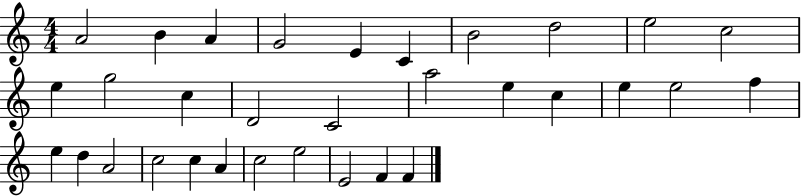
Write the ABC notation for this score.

X:1
T:
M:4/4
L:1/8
K:C
A4 B2 A2 | G4 E2 C2 | B4 d4 | e4 c4 |
e2 g4 c2 | D4 C4 | a4 e2 c2 | e2 e4 f2 |
e2 d2 A4 | c4 c2 A2 | c4 e4 | E4 F2 F2 |]